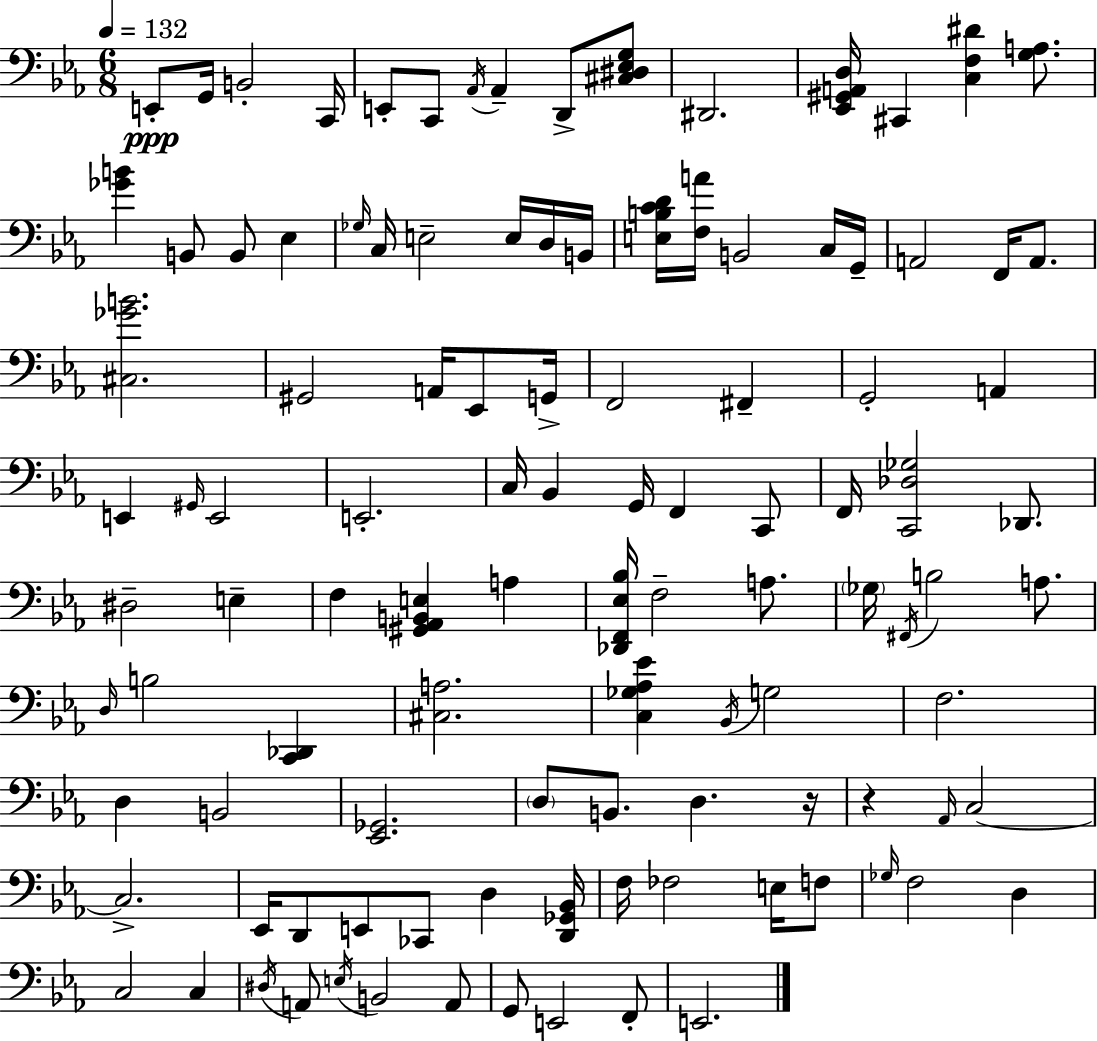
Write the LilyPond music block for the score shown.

{
  \clef bass
  \numericTimeSignature
  \time 6/8
  \key c \minor
  \tempo 4 = 132
  e,8-.\ppp g,16 b,2-. c,16 | e,8-. c,8 \acciaccatura { aes,16 } aes,4-- d,8-> <cis dis ees g>8 | dis,2. | <ees, gis, a, d>16 cis,4 <c f dis'>4 <g a>8. | \break <ges' b'>4 b,8 b,8 ees4 | \grace { ges16 } c16 e2-- e16 d16 b,16 | <e b c' d'>16 <f a'>16 b,2 c16 g,16-- | a,2 f,16 a,8. | \break <cis ges' b'>2. | gis,2 a,16 ees,8 g,16-> | f,2 fis,4-- | g,2-. a,4 | \break e,4 \grace { gis,16 } e,2 | e,2.-. | c16 bes,4 g,16 f,4 c,8 | f,16 <c, des ges>2 des,8. | \break dis2-- e4-- | f4 <gis, aes, b, e>4 a4 | <des, f, ees bes>16 f2-- a8. | \parenthesize ges16 \acciaccatura { fis,16 } b2 a8. | \break \grace { d16 } b2 <c, des,>4 | <cis a>2. | <c ges aes ees'>4 \acciaccatura { bes,16 } g2 | f2. | \break d4 b,2 | <ees, ges,>2. | \parenthesize d8 b,8. d4. r16 | r4 \grace { aes,16 } c2~ | \break c2.-> | ees,16 d,8 e,8 ces,8 d4 <d, ges, bes,>16 | f16 fes2 e16 f8 | \grace { ges16 } f2 d4 | \break c2 c4 | \acciaccatura { dis16 } a,8 \acciaccatura { e16 } b,2 a,8 | g,8 e,2 f,8-. | e,2. | \break \bar "|."
}